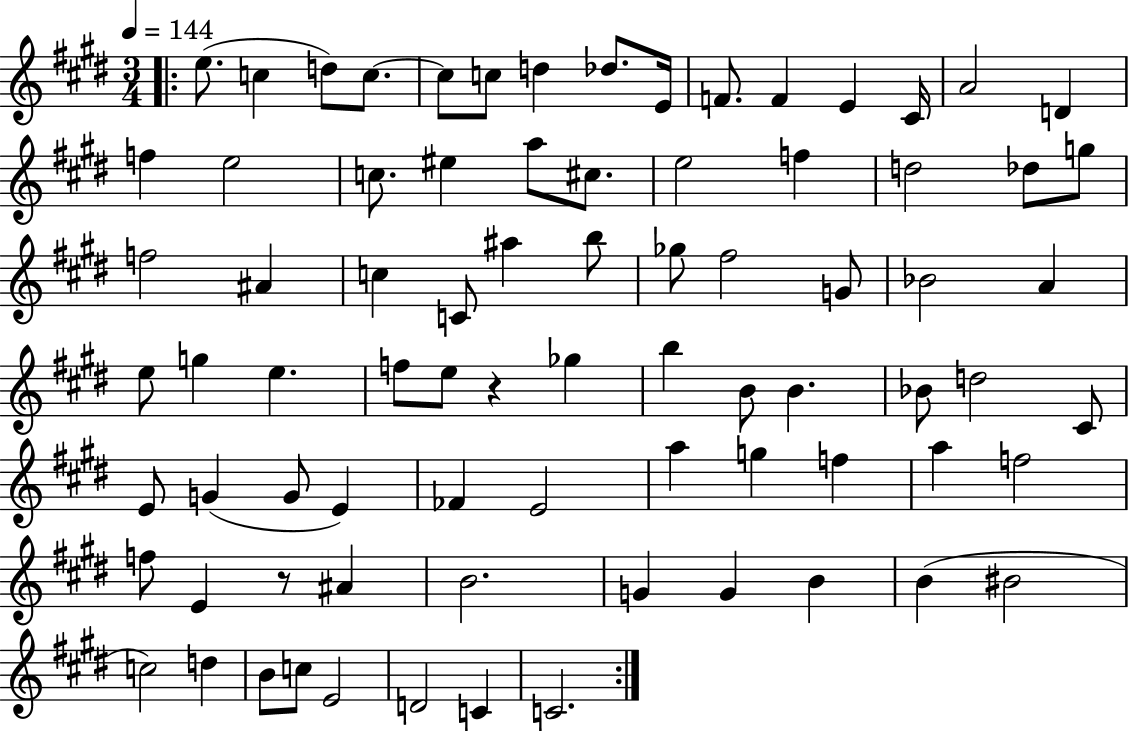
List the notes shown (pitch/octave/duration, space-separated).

E5/e. C5/q D5/e C5/e. C5/e C5/e D5/q Db5/e. E4/s F4/e. F4/q E4/q C#4/s A4/h D4/q F5/q E5/h C5/e. E#5/q A5/e C#5/e. E5/h F5/q D5/h Db5/e G5/e F5/h A#4/q C5/q C4/e A#5/q B5/e Gb5/e F#5/h G4/e Bb4/h A4/q E5/e G5/q E5/q. F5/e E5/e R/q Gb5/q B5/q B4/e B4/q. Bb4/e D5/h C#4/e E4/e G4/q G4/e E4/q Fb4/q E4/h A5/q G5/q F5/q A5/q F5/h F5/e E4/q R/e A#4/q B4/h. G4/q G4/q B4/q B4/q B#4/h C5/h D5/q B4/e C5/e E4/h D4/h C4/q C4/h.